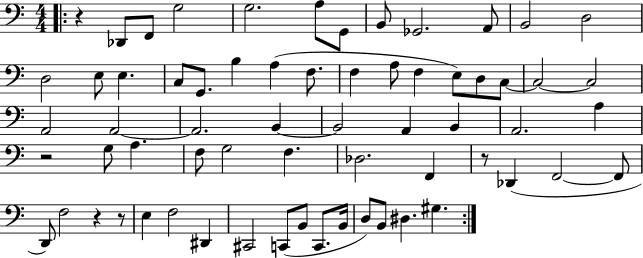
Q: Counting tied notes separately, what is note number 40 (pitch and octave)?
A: G3